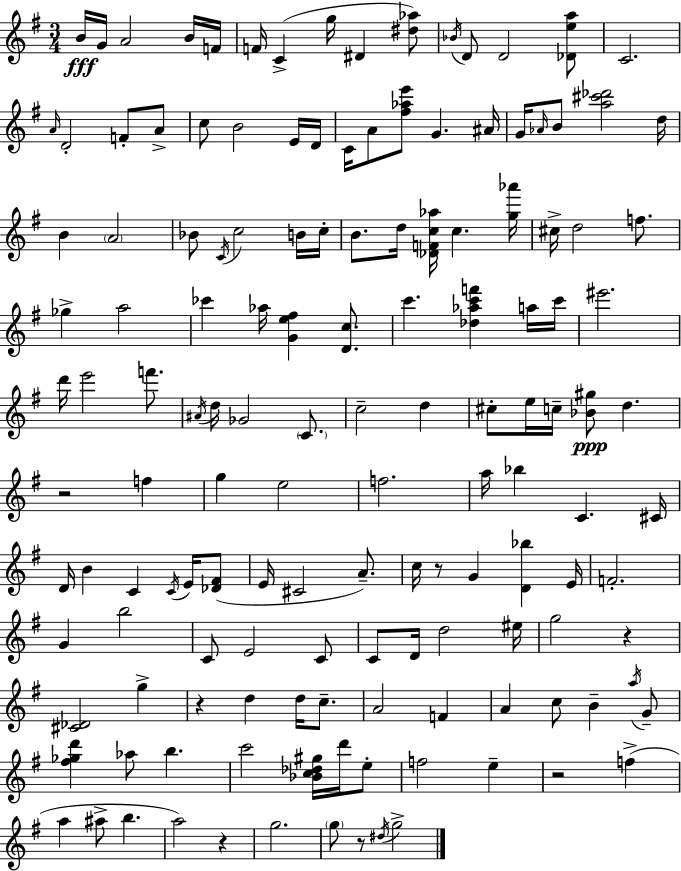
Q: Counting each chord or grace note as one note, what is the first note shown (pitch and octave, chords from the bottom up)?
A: B4